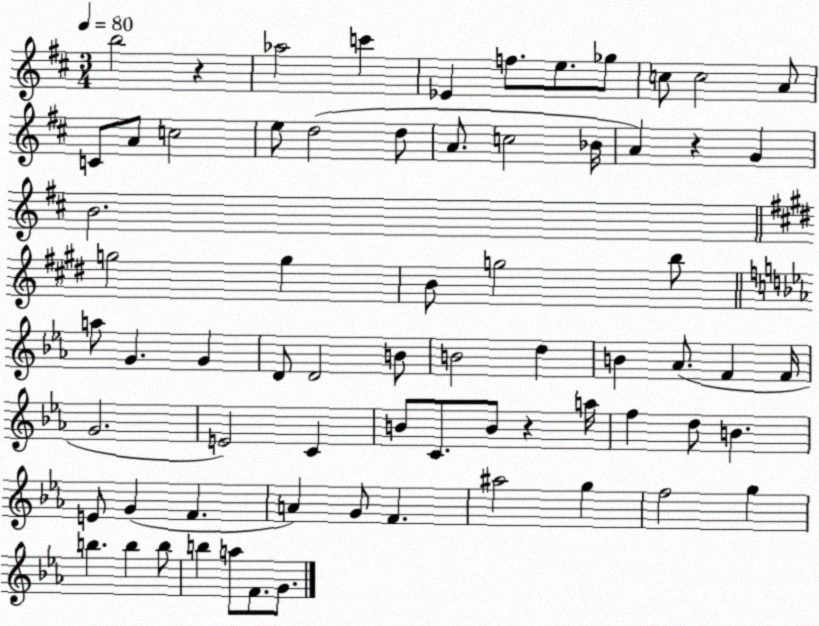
X:1
T:
M:3/4
L:1/8
Q:1/4=80
K:D
b4 z2 | _a4 =c'2 | _E2 =f3/2 =e3/2 _g | =c =c4 A |
=C A =c4 | e (d4 d | A3/2 =c4 _B/2 | A2) z2 G2 |
B6 ||
K:E
=g4 =g2 | B =g4 b ||
K:Eb
=a G3 G2 | D D4 =B | =B4 d2 | =B2 (A3/2 F2 F/2 |
G6 | =E4) C2 | =B C3/2 =B z2 =a/2 | f2 d =B3 |
=E (G2 F3 | =A2) G F3 | ^a4 g2 | f4 g2 |
=b3 =b2 =b | =b2 =a F3/2 G3/2 |]